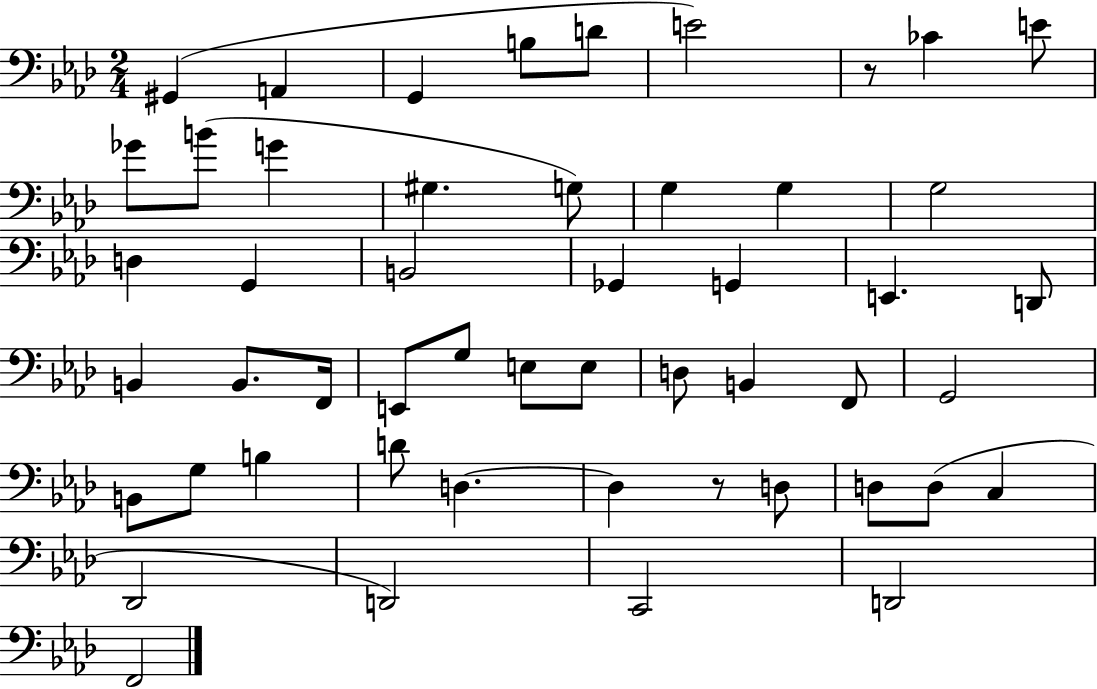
G#2/q A2/q G2/q B3/e D4/e E4/h R/e Cb4/q E4/e Gb4/e B4/e G4/q G#3/q. G3/e G3/q G3/q G3/h D3/q G2/q B2/h Gb2/q G2/q E2/q. D2/e B2/q B2/e. F2/s E2/e G3/e E3/e E3/e D3/e B2/q F2/e G2/h B2/e G3/e B3/q D4/e D3/q. D3/q R/e D3/e D3/e D3/e C3/q Db2/h D2/h C2/h D2/h F2/h